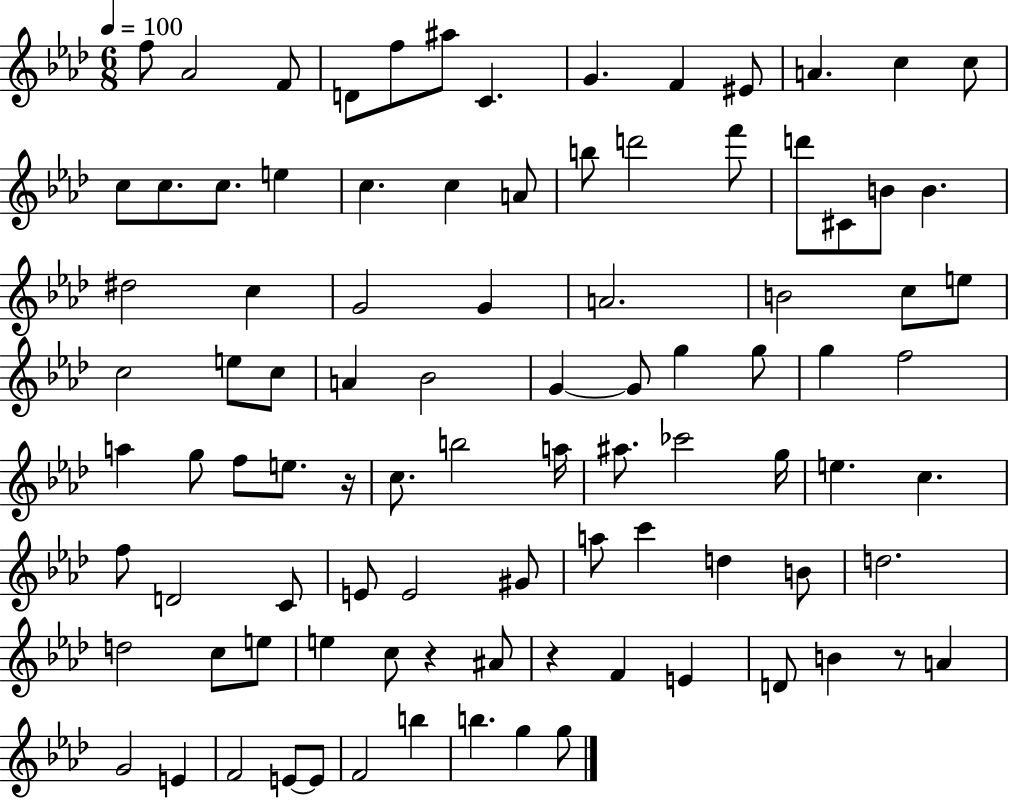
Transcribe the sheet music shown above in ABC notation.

X:1
T:
M:6/8
L:1/8
Q:1/4=100
K:Ab
f A4 F | =D f ^a C3 | G3 F2 ^E | =A3 c2 c |
c c3/2 c3/2 =e2 | c3 c2 =A | =b =d'4 f' | =d' ^C =B =B3 |
^d4 c2 | G4 G2 | =A6 | =B4 c =e |
c4 =e c | =A2 B4 | G2- G g2 g | g2 f4 |
=a2 g f =e3/2 z/2 | c3/2 =b4 =a/2 | ^a3/2 _c'4 g/2 | =e3 c3 |
f =D4 C | =E =E4 ^G | =a c'2 =d2 =B | =d6 |
=d4 c =e | =e2 c z2 ^A | z2 F2 =E2 | =D =B2 z =A2 |
G4 =E2 | F4 =E- =E | F4 =b2 | =b3 g2 g |]